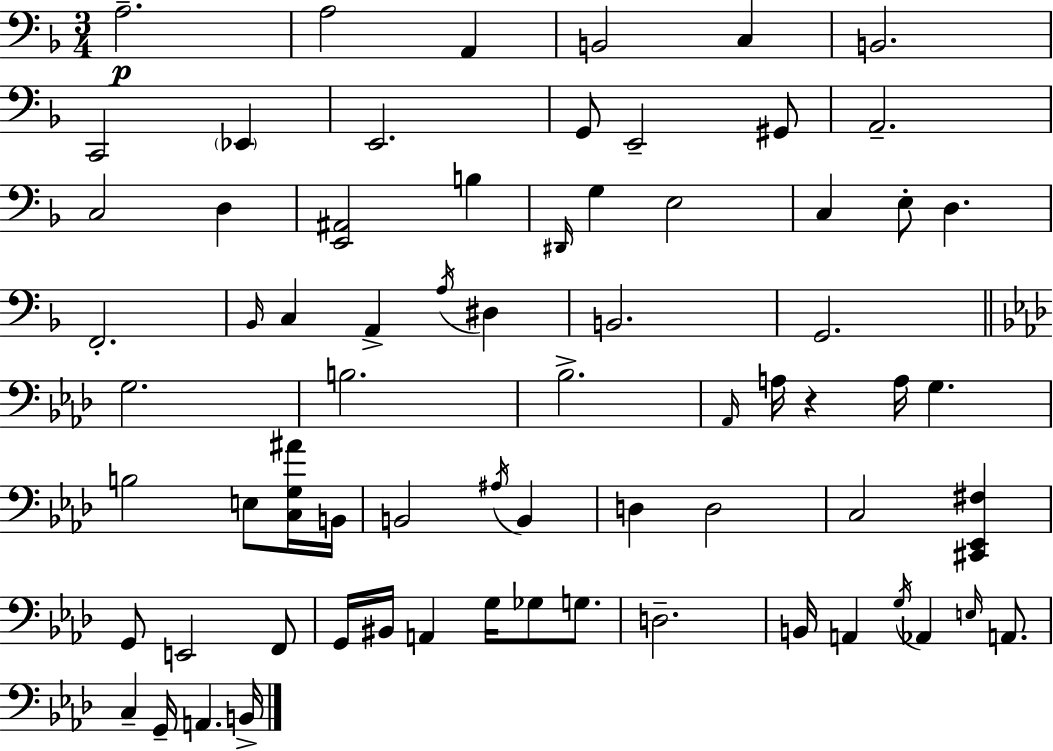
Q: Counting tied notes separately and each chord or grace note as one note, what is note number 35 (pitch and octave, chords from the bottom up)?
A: Ab2